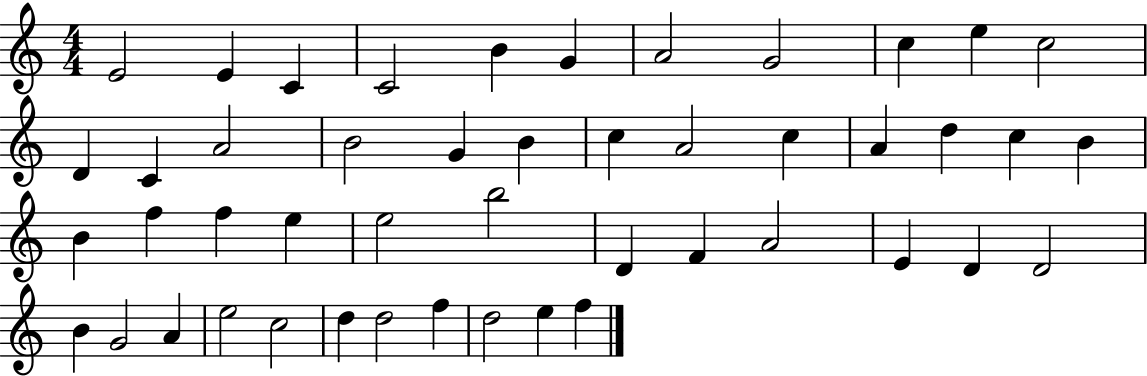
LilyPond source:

{
  \clef treble
  \numericTimeSignature
  \time 4/4
  \key c \major
  e'2 e'4 c'4 | c'2 b'4 g'4 | a'2 g'2 | c''4 e''4 c''2 | \break d'4 c'4 a'2 | b'2 g'4 b'4 | c''4 a'2 c''4 | a'4 d''4 c''4 b'4 | \break b'4 f''4 f''4 e''4 | e''2 b''2 | d'4 f'4 a'2 | e'4 d'4 d'2 | \break b'4 g'2 a'4 | e''2 c''2 | d''4 d''2 f''4 | d''2 e''4 f''4 | \break \bar "|."
}